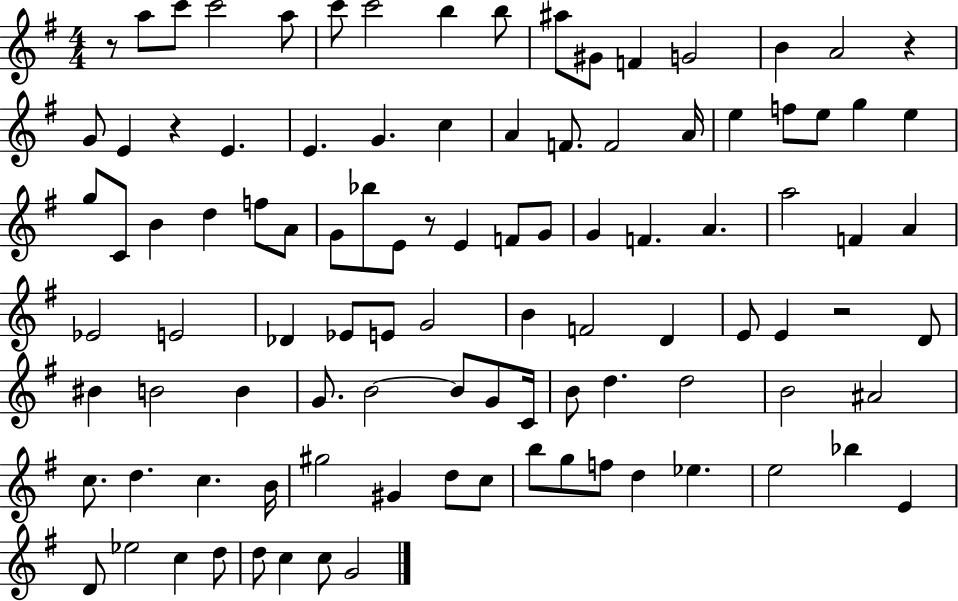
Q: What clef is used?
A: treble